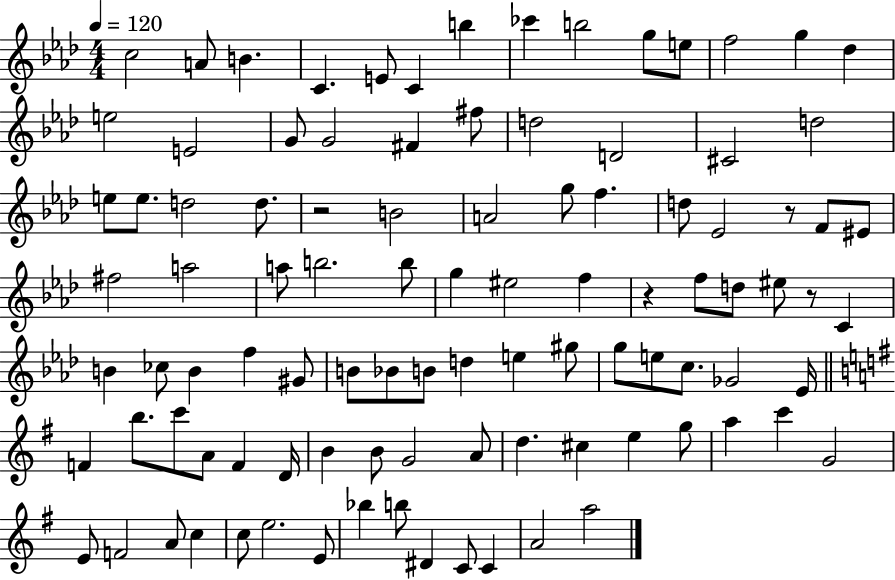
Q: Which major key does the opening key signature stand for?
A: Ab major